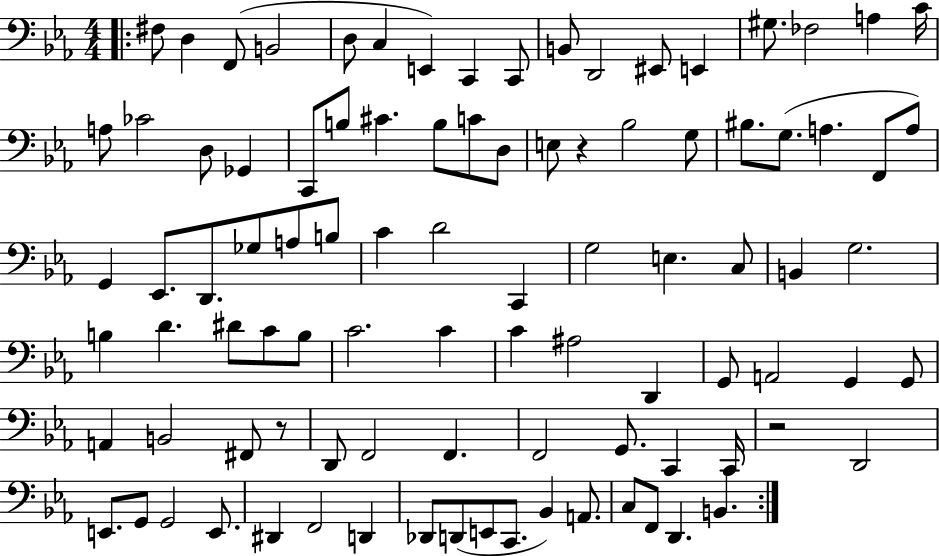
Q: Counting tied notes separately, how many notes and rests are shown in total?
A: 94